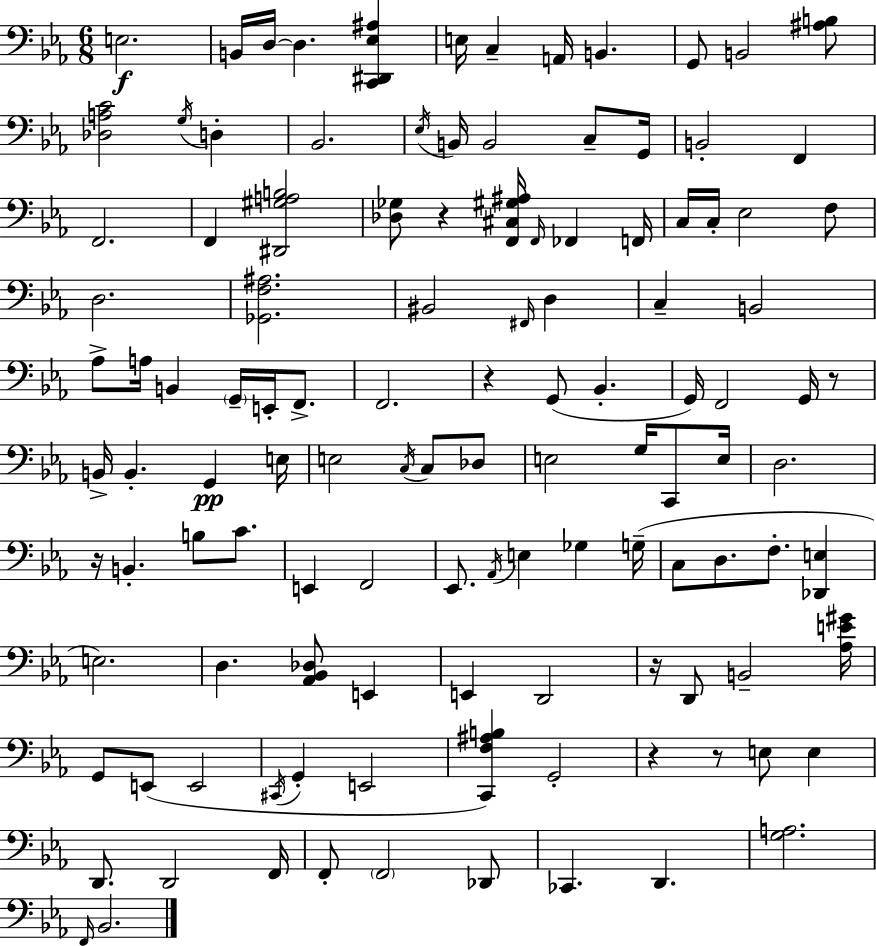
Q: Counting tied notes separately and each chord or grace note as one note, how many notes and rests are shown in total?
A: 118